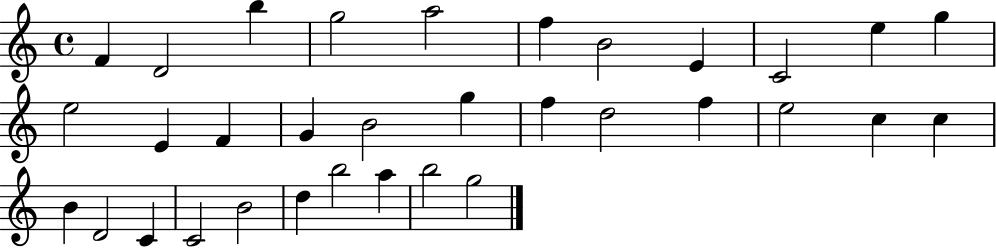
X:1
T:
M:C
L:1/8
K:C
F2 D4 b2 | g4 a4 | f2 B4 E2 | C4 e2 g2 |
e4 E2 F2 | G2 B4 g2 | f2 d4 f2 | e4 c2 c2 |
B2 D4 C2 | C4 B4 | d2 b4 a2 | b4 g4 |]